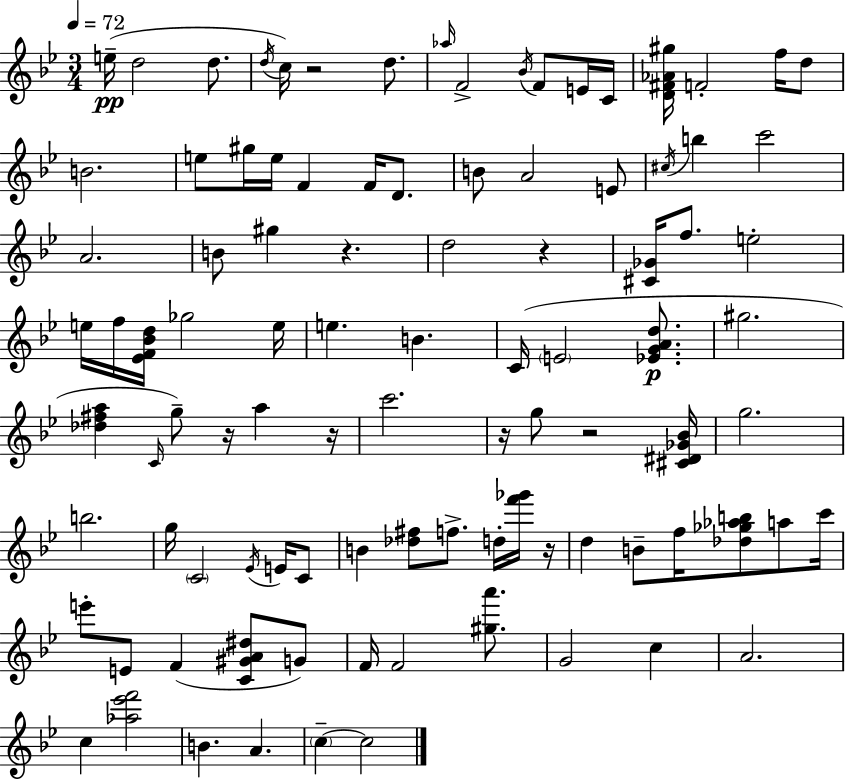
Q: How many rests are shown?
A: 8